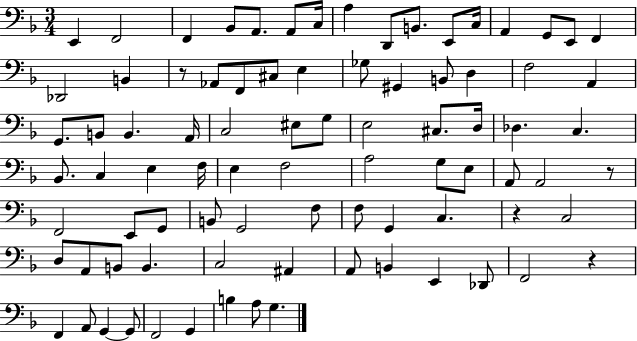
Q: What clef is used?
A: bass